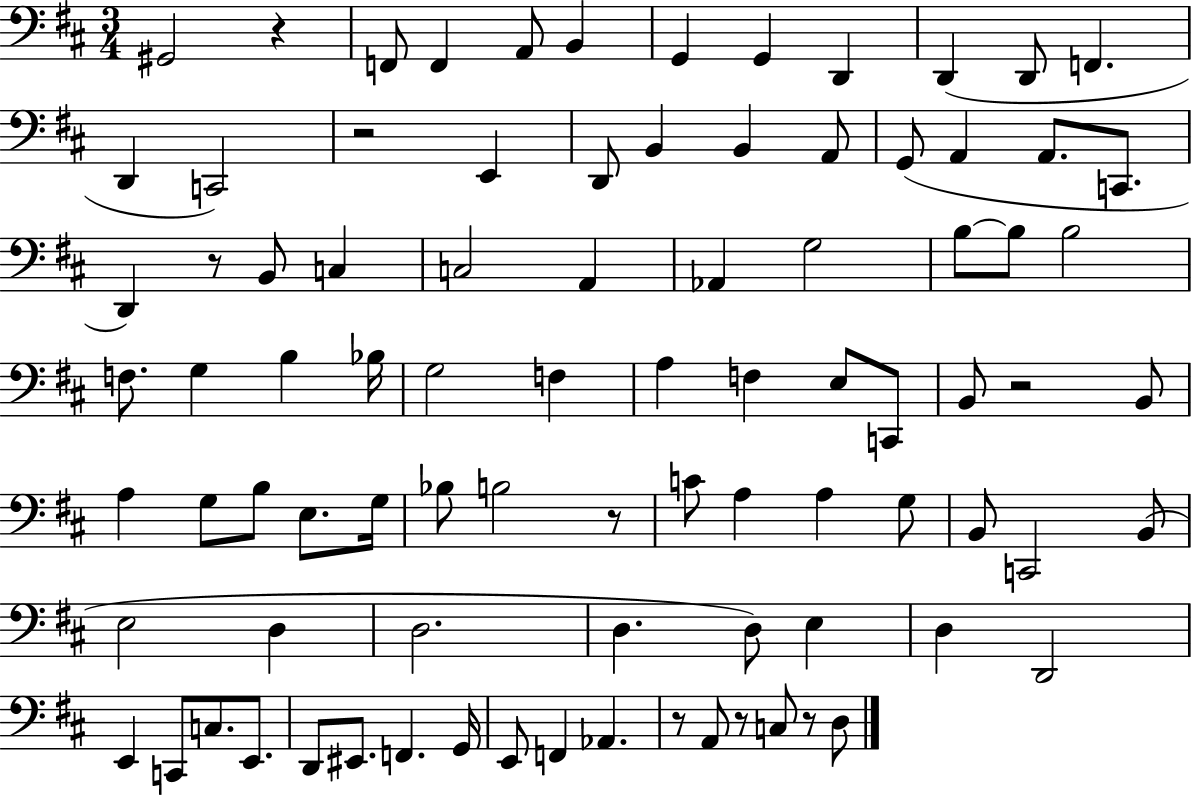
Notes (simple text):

G#2/h R/q F2/e F2/q A2/e B2/q G2/q G2/q D2/q D2/q D2/e F2/q. D2/q C2/h R/h E2/q D2/e B2/q B2/q A2/e G2/e A2/q A2/e. C2/e. D2/q R/e B2/e C3/q C3/h A2/q Ab2/q G3/h B3/e B3/e B3/h F3/e. G3/q B3/q Bb3/s G3/h F3/q A3/q F3/q E3/e C2/e B2/e R/h B2/e A3/q G3/e B3/e E3/e. G3/s Bb3/e B3/h R/e C4/e A3/q A3/q G3/e B2/e C2/h B2/e E3/h D3/q D3/h. D3/q. D3/e E3/q D3/q D2/h E2/q C2/e C3/e. E2/e. D2/e E#2/e. F2/q. G2/s E2/e F2/q Ab2/q. R/e A2/e R/e C3/e R/e D3/e